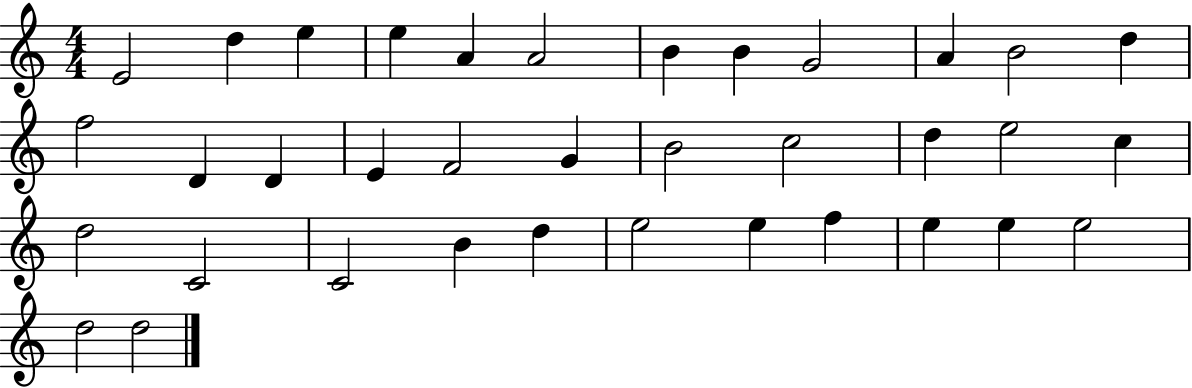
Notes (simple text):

E4/h D5/q E5/q E5/q A4/q A4/h B4/q B4/q G4/h A4/q B4/h D5/q F5/h D4/q D4/q E4/q F4/h G4/q B4/h C5/h D5/q E5/h C5/q D5/h C4/h C4/h B4/q D5/q E5/h E5/q F5/q E5/q E5/q E5/h D5/h D5/h